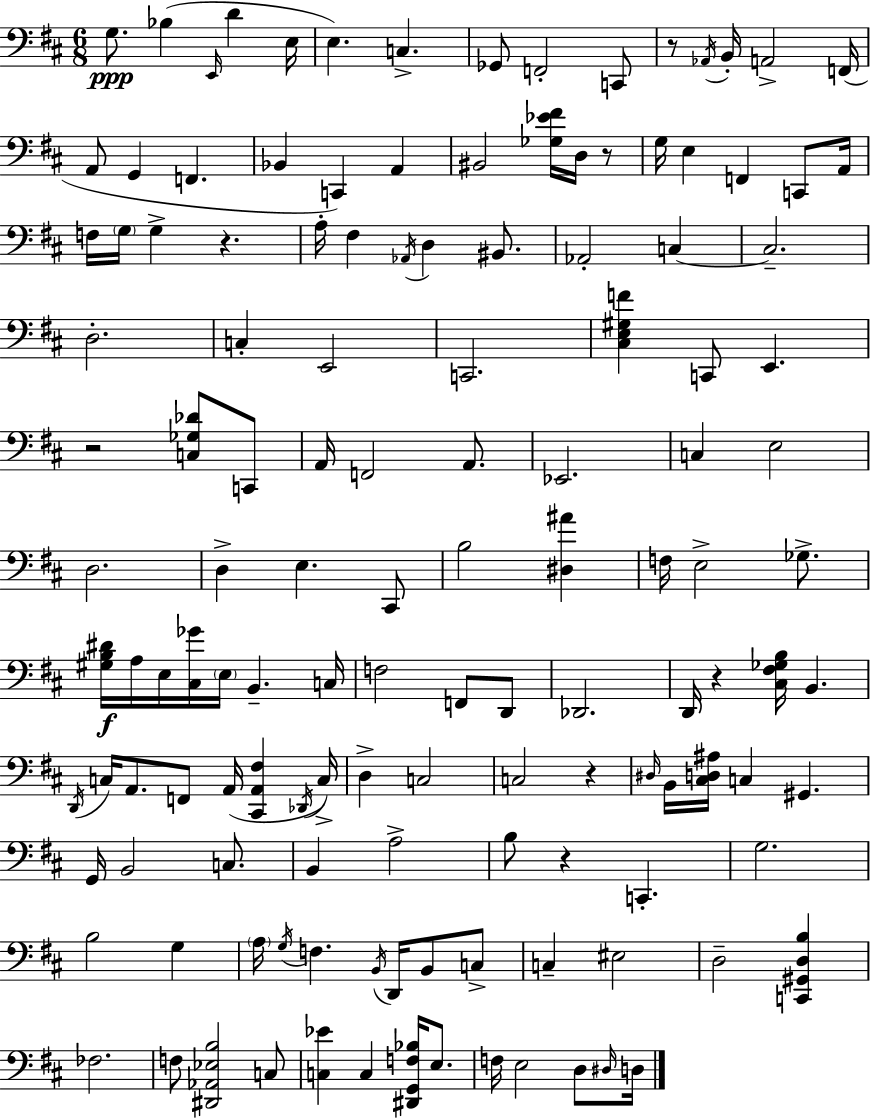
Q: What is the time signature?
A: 6/8